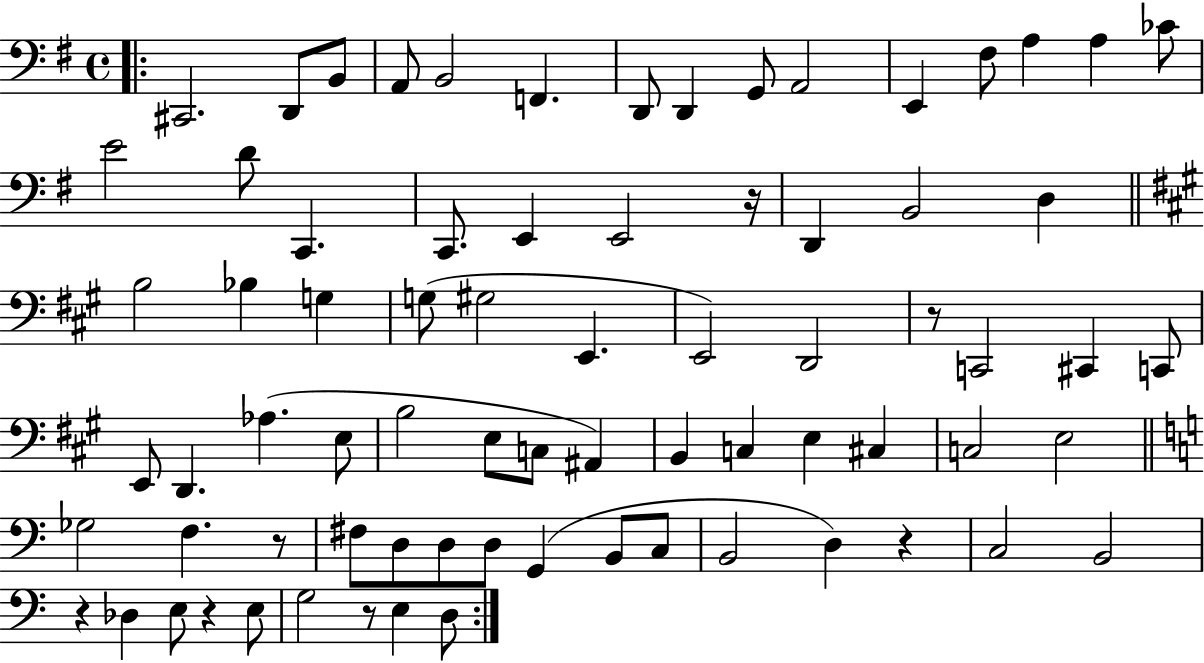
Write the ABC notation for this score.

X:1
T:
M:C
L:1/8
K:G clef=bass
|: ^C,,6 D,, B,, | A,, B,,4 =F,,3 | D,, D,,2 G,, A,,4 | E,,2 F, A,2 A,2 _C |
E4 D C,,3 | C,,3/2 E,,2 E,,4 z/2 | D,,2 B,,4 D,2 ||
K:A clef=bass
B,4 _B,2 =G,2 | (=G, ^G,4 E,,3 | E,,4) D,,4 | z =C,,4 ^C,,2 =C,, |
E,, D,,3 (_A,3 E, | B,4 E, =C, ^A,,2) | B,,2 =C,2 E,2 ^C,2 | =C,4 E,4 ||
K:Am clef=bass
_G,4 F,3 z | ^F, D, D, D, (G,,2 B,, C, | B,,4 D,2) z2 | C,4 B,,4 |
z2 _D,2 E, z2 E, | G,4 z E,2 D, :|